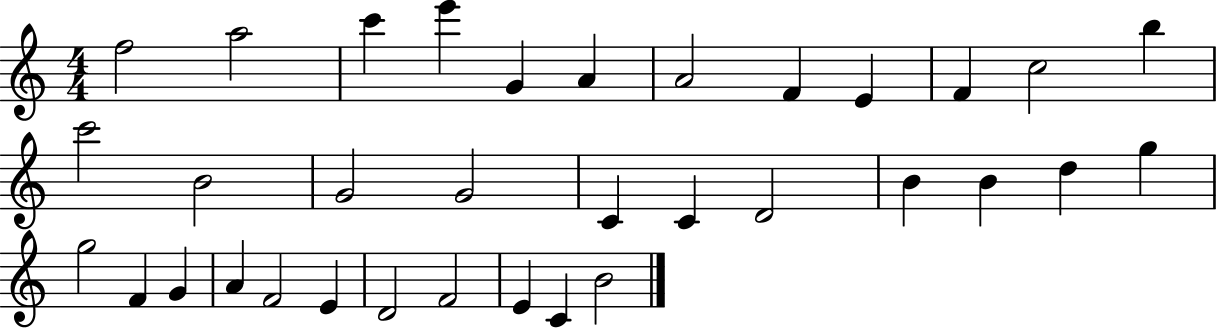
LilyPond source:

{
  \clef treble
  \numericTimeSignature
  \time 4/4
  \key c \major
  f''2 a''2 | c'''4 e'''4 g'4 a'4 | a'2 f'4 e'4 | f'4 c''2 b''4 | \break c'''2 b'2 | g'2 g'2 | c'4 c'4 d'2 | b'4 b'4 d''4 g''4 | \break g''2 f'4 g'4 | a'4 f'2 e'4 | d'2 f'2 | e'4 c'4 b'2 | \break \bar "|."
}